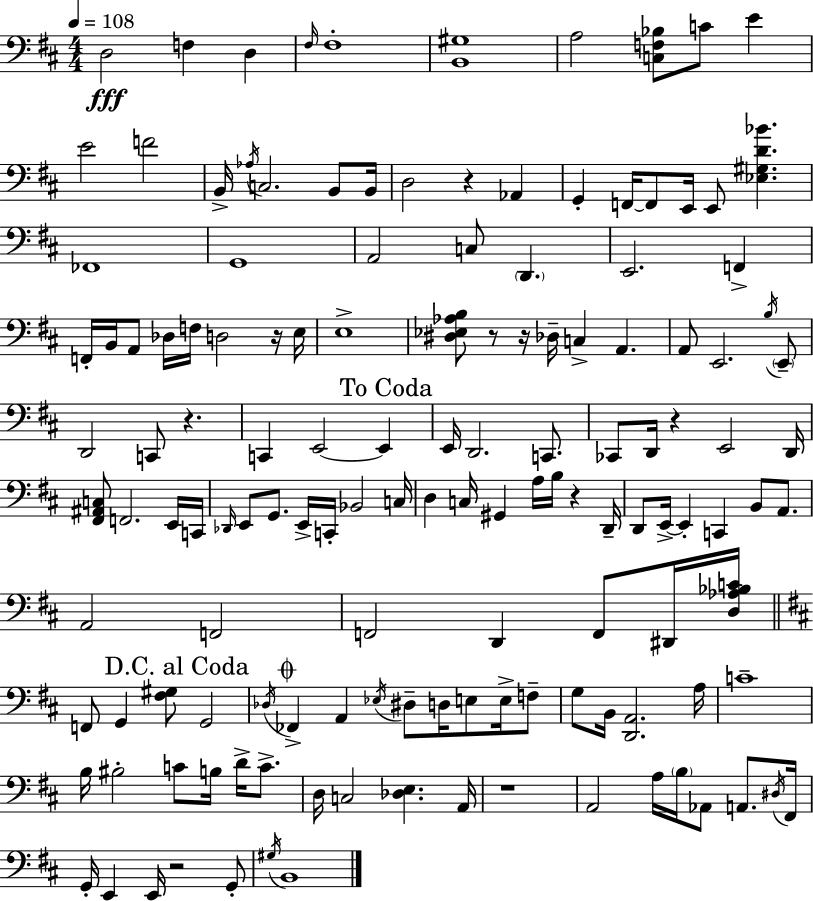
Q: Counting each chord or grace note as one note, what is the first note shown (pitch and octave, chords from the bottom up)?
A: D3